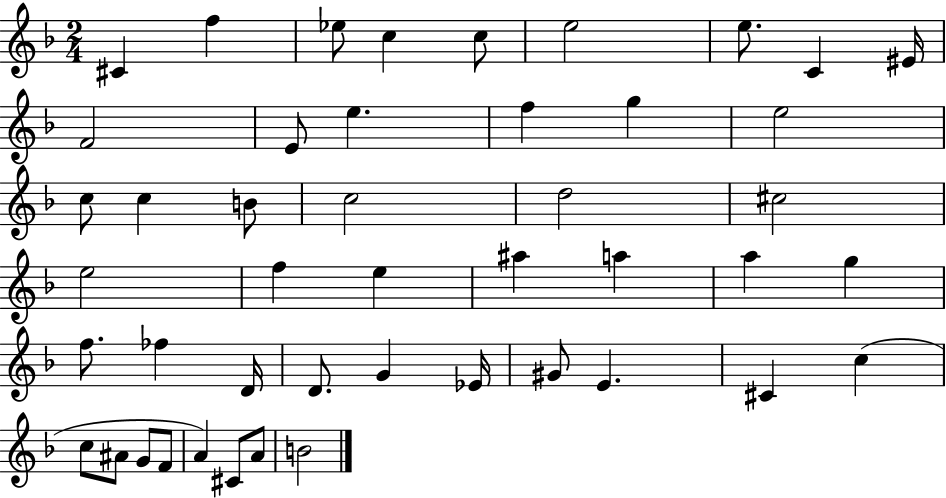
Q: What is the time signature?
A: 2/4